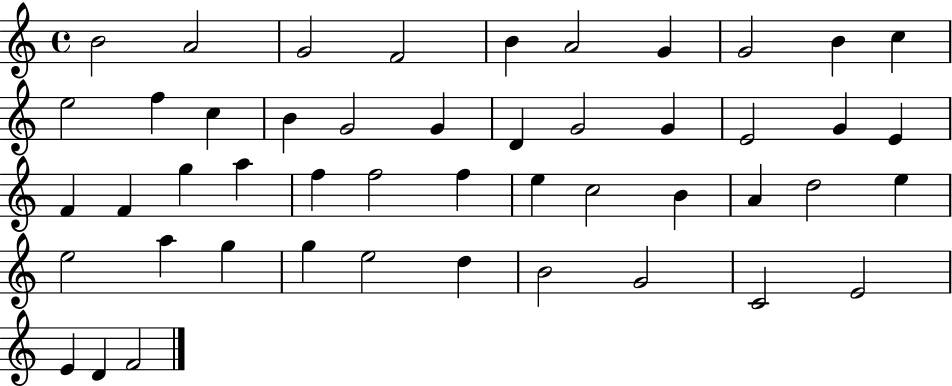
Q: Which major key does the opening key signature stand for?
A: C major